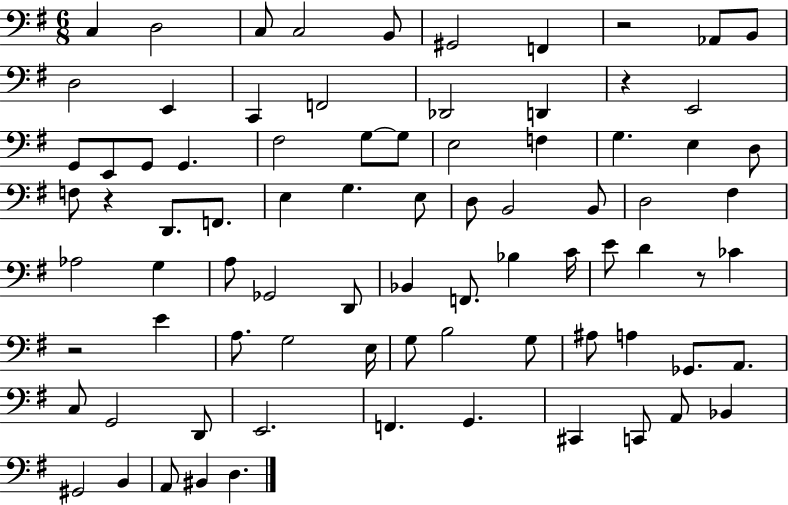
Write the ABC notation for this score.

X:1
T:
M:6/8
L:1/8
K:G clef=bass
C,2 D,4 | C, C,4 B,, | ^G,,4 =F,,2 | z4 _A,, B,, |
D,4 E,,2 | C,,2 =F,,4 | _D,,4 =D,,2 | z2 E,,4 |
G,, E,, G,, G,,3 | F,4 G,- G, | E,4 =F,2 | G,3 E,2 D, |
=F, z2 D,,3/2 =F,,3/2 | E,2 G,3 E, | D, B,,4 B,, | D,4 F,2 |
_A,4 G,2 | A, _G,,4 D,, | _B,,2 =F,,3/2 _B,2 C/2 | E D2 z _C2 |
z4 E2 | A,3/2 G,4 E,/2 | G, B,4 G, | ^A, =A,2 _G,,3/2 =A,,3/2 |
C, G,,4 D,, | E,,6 | =F,,3 G,,3 | ^C,,2 =C,, A,, _B,,2 |
^G,,4 B,,2 | A,, ^B,,2 D,3 |]